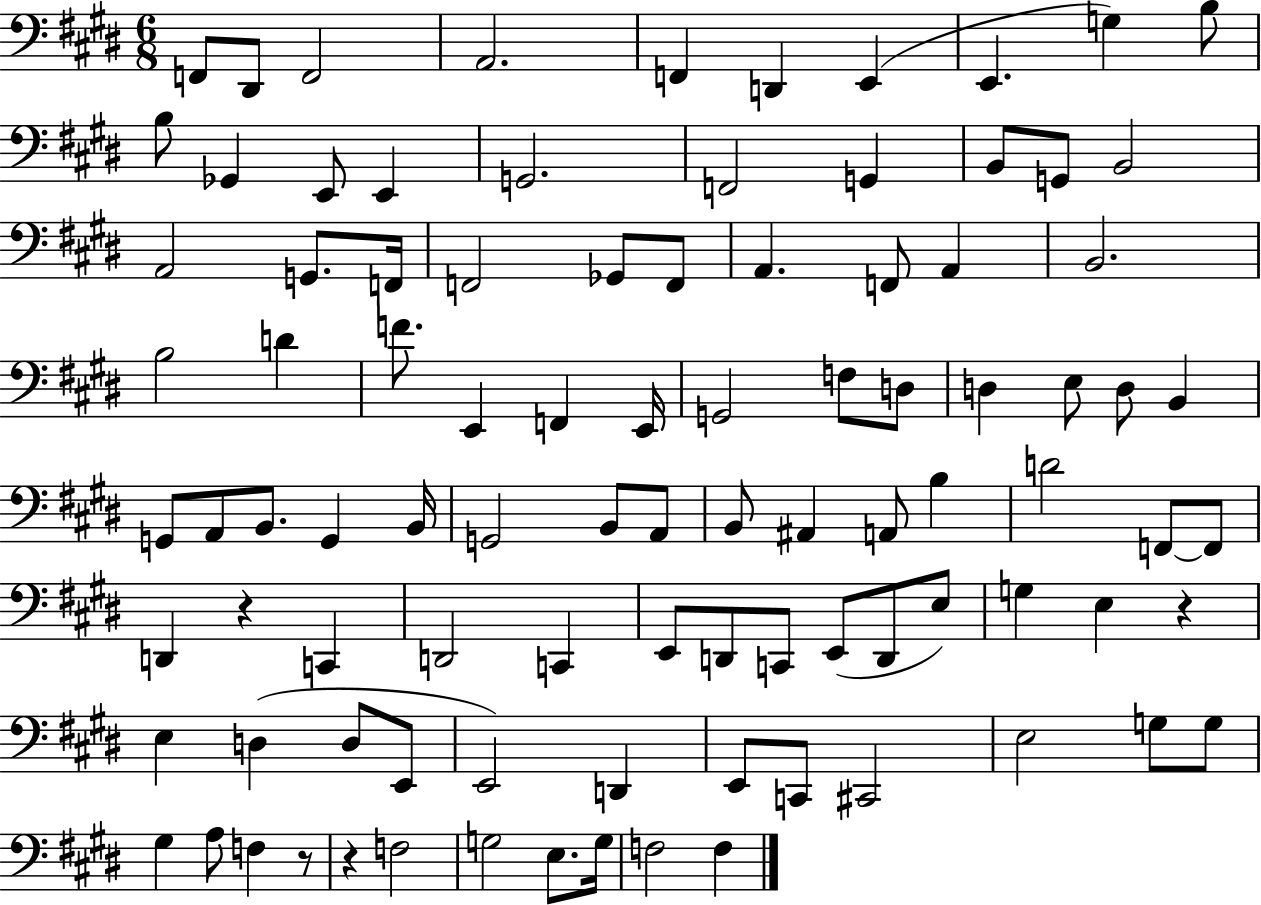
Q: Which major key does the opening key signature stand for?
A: E major